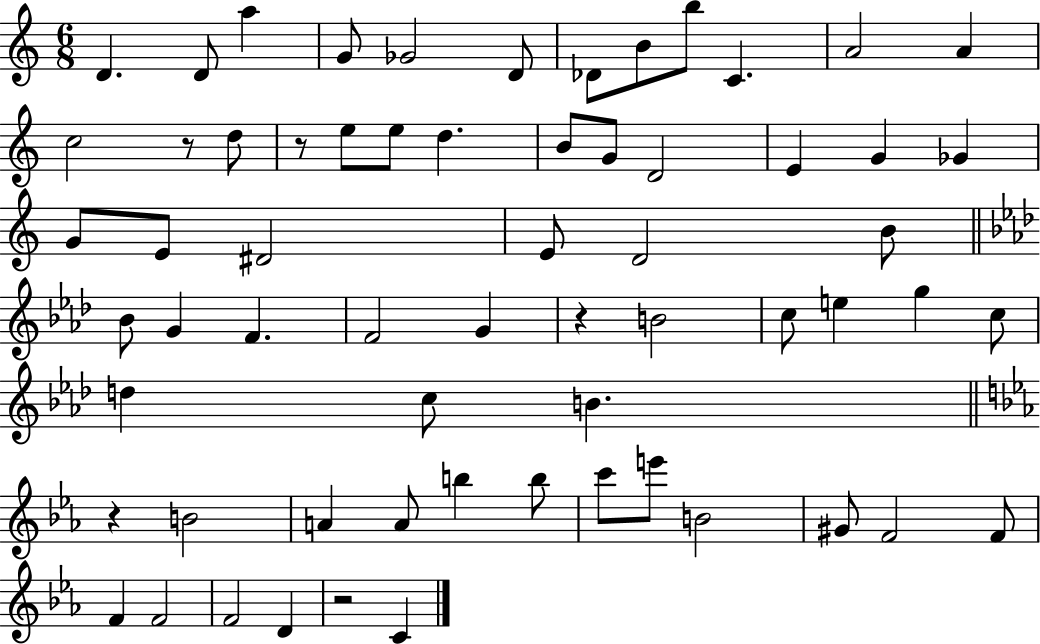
{
  \clef treble
  \numericTimeSignature
  \time 6/8
  \key c \major
  d'4. d'8 a''4 | g'8 ges'2 d'8 | des'8 b'8 b''8 c'4. | a'2 a'4 | \break c''2 r8 d''8 | r8 e''8 e''8 d''4. | b'8 g'8 d'2 | e'4 g'4 ges'4 | \break g'8 e'8 dis'2 | e'8 d'2 b'8 | \bar "||" \break \key f \minor bes'8 g'4 f'4. | f'2 g'4 | r4 b'2 | c''8 e''4 g''4 c''8 | \break d''4 c''8 b'4. | \bar "||" \break \key c \minor r4 b'2 | a'4 a'8 b''4 b''8 | c'''8 e'''8 b'2 | gis'8 f'2 f'8 | \break f'4 f'2 | f'2 d'4 | r2 c'4 | \bar "|."
}